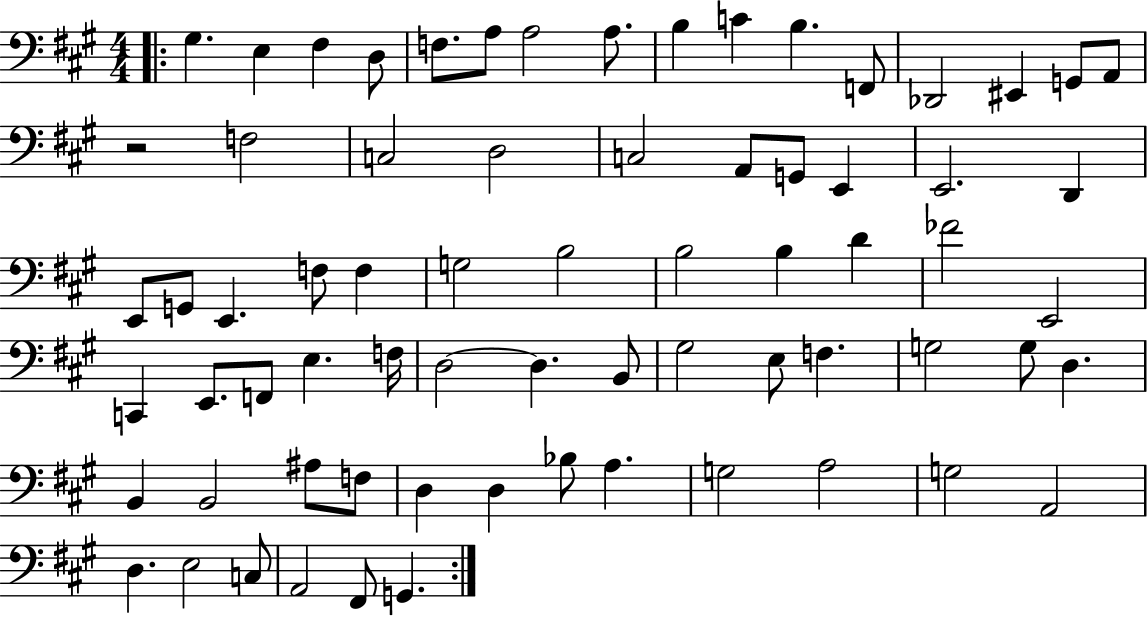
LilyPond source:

{
  \clef bass
  \numericTimeSignature
  \time 4/4
  \key a \major
  \repeat volta 2 { \bar ".|:" gis4. e4 fis4 d8 | f8. a8 a2 a8. | b4 c'4 b4. f,8 | des,2 eis,4 g,8 a,8 | \break r2 f2 | c2 d2 | c2 a,8 g,8 e,4 | e,2. d,4 | \break e,8 g,8 e,4. f8 f4 | g2 b2 | b2 b4 d'4 | fes'2 e,2 | \break c,4 e,8. f,8 e4. f16 | d2~ d4. b,8 | gis2 e8 f4. | g2 g8 d4. | \break b,4 b,2 ais8 f8 | d4 d4 bes8 a4. | g2 a2 | g2 a,2 | \break d4. e2 c8 | a,2 fis,8 g,4. | }
}